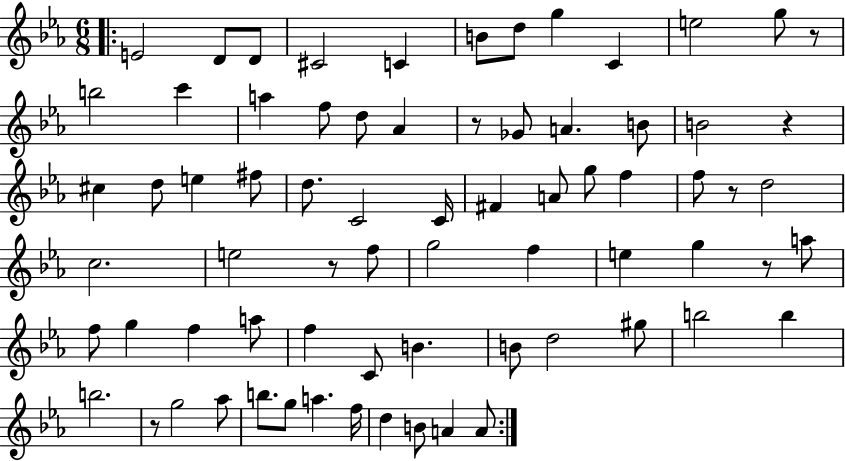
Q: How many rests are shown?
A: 7